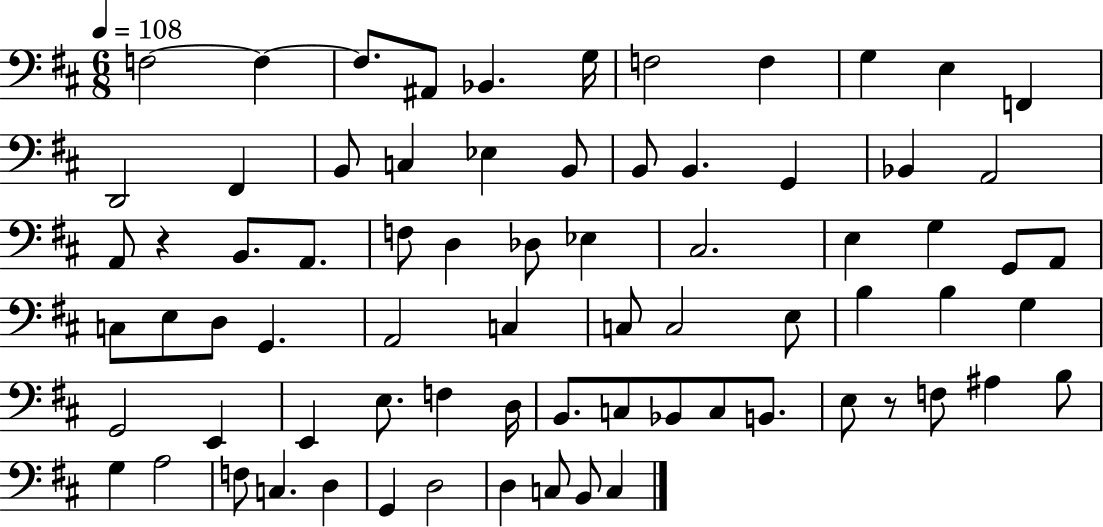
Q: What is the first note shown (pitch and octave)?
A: F3